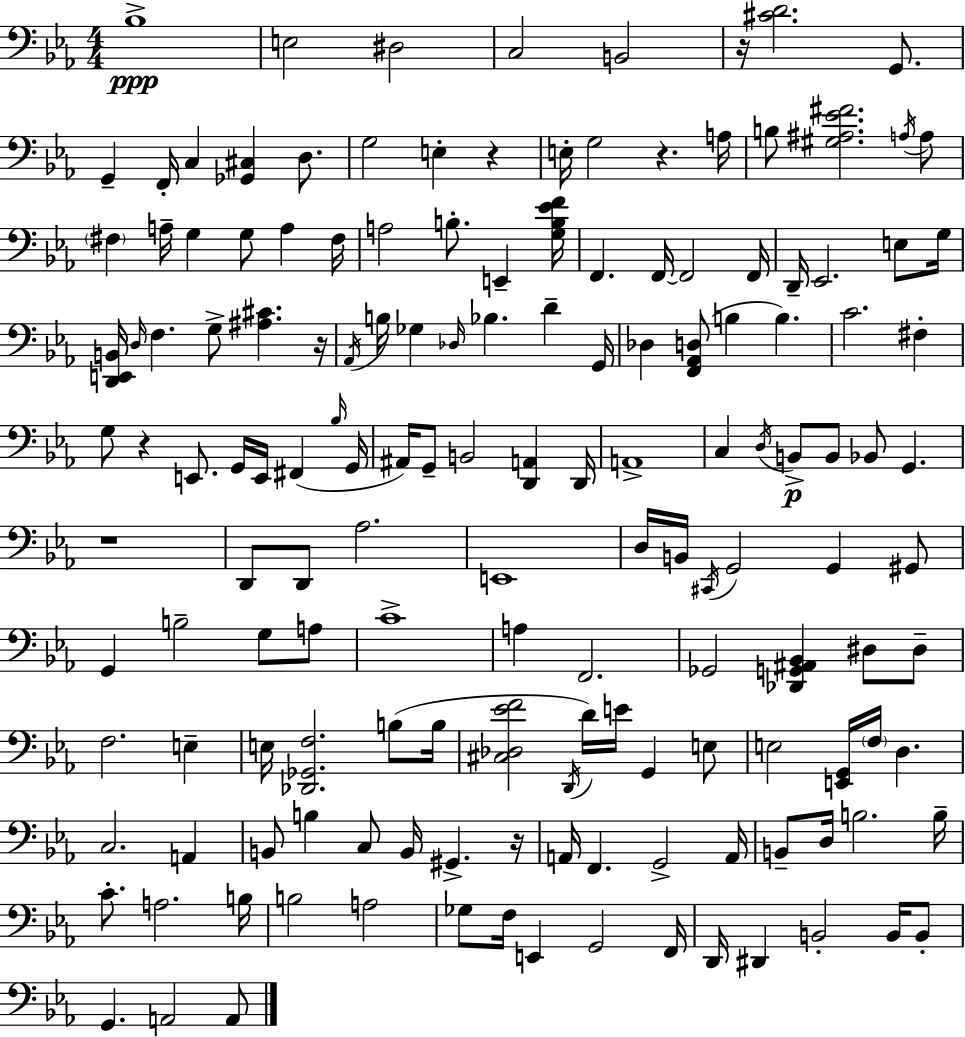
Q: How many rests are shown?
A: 7